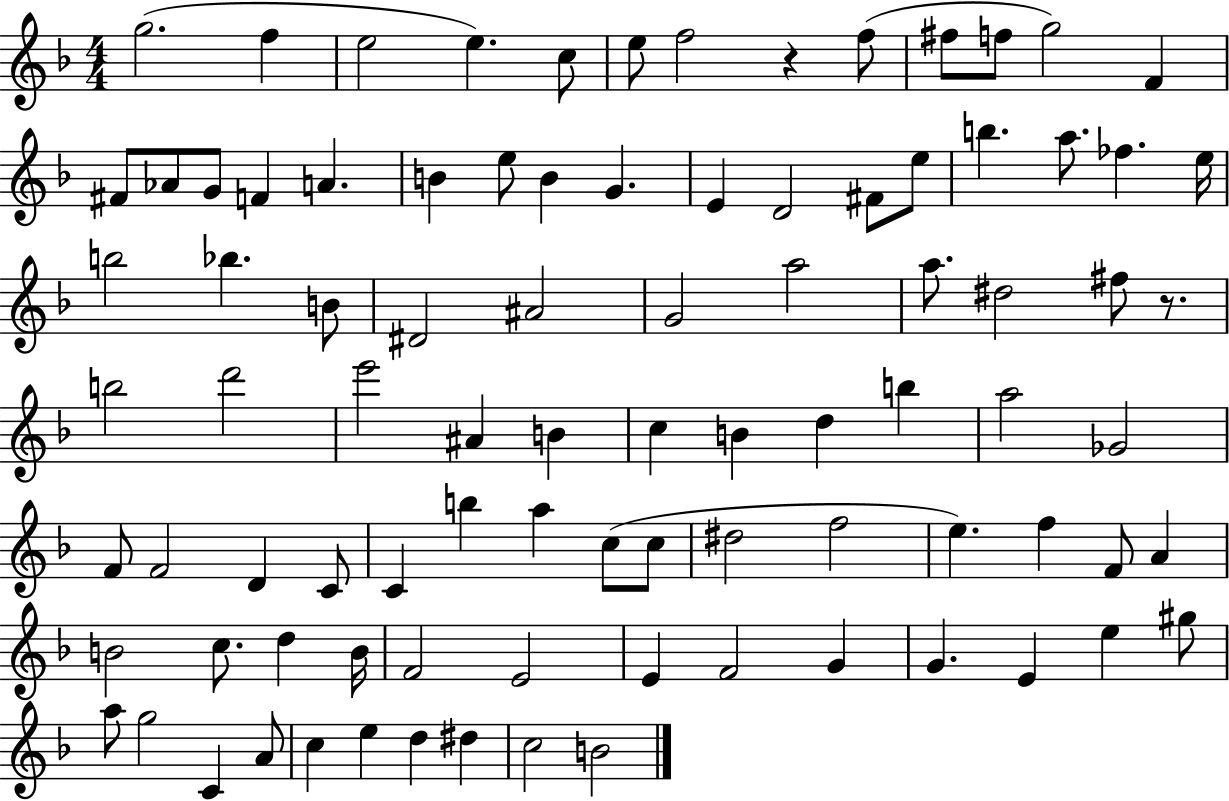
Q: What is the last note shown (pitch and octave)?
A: B4